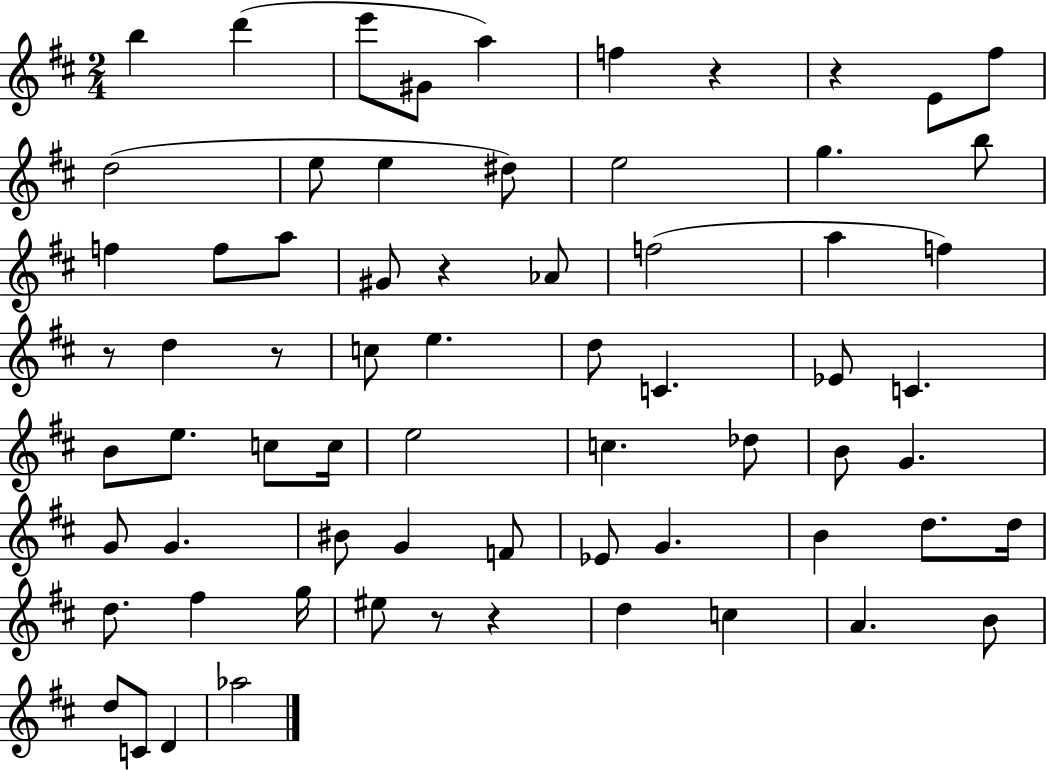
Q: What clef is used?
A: treble